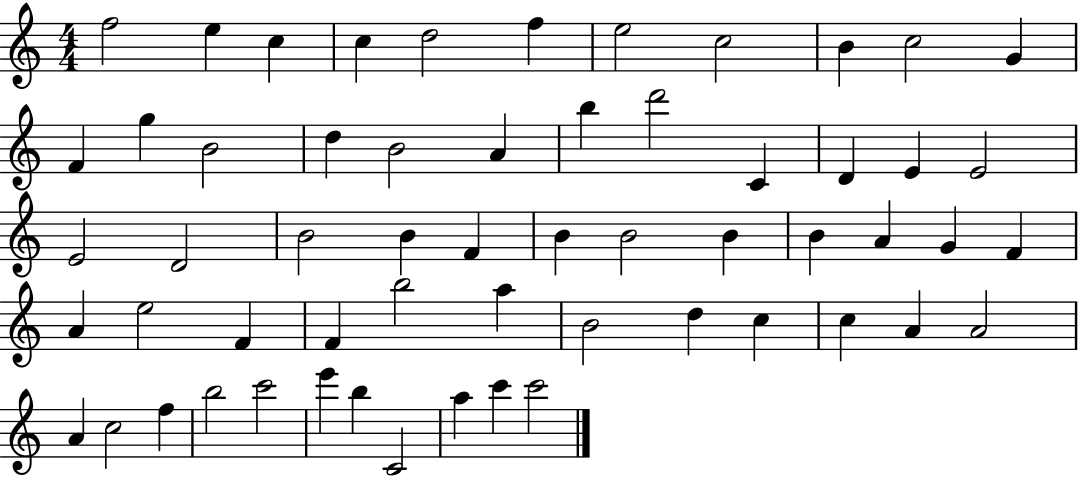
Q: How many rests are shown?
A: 0